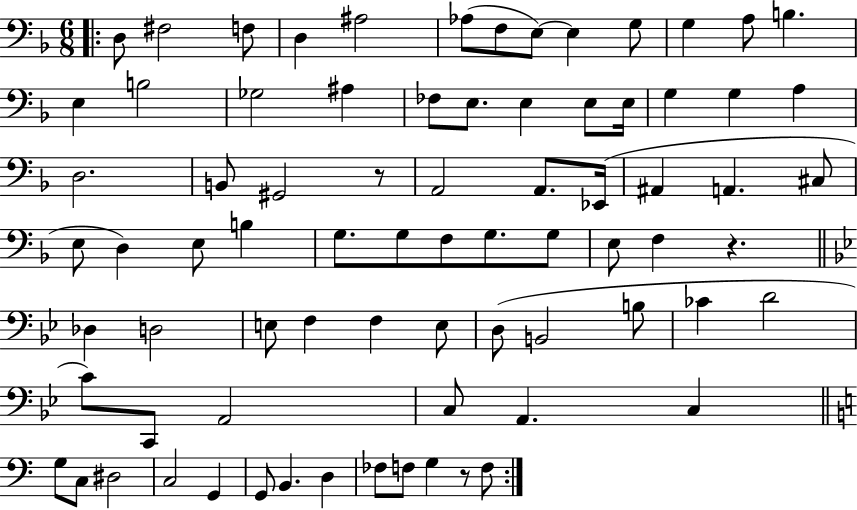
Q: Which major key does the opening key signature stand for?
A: F major